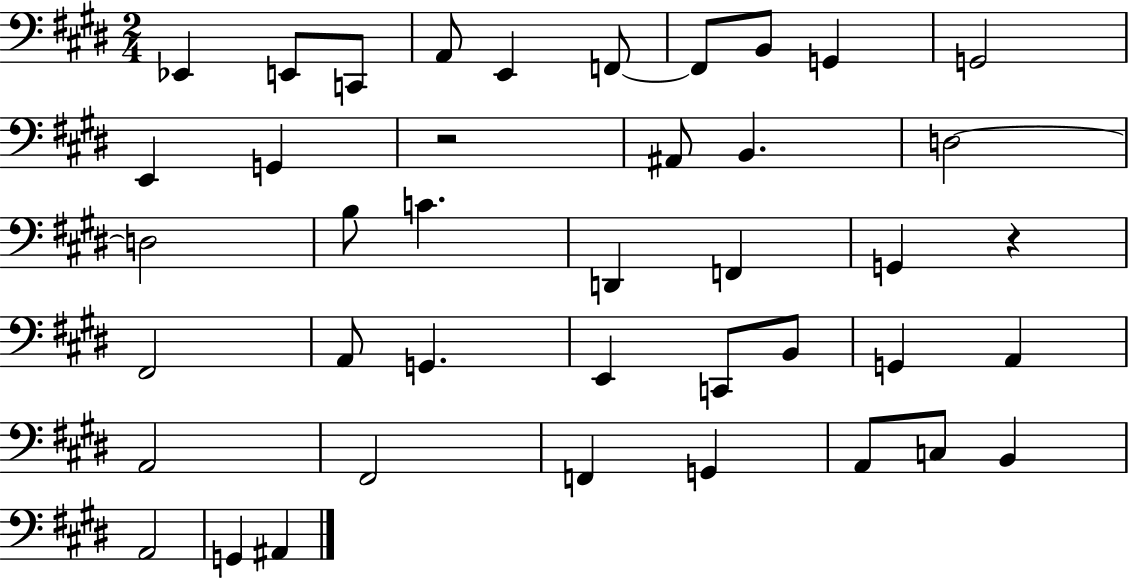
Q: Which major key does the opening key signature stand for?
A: E major